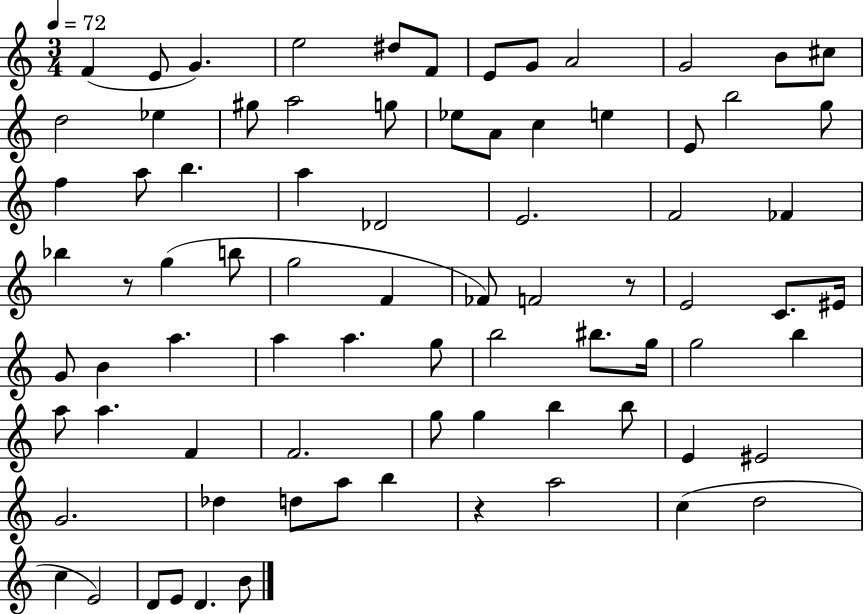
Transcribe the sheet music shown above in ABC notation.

X:1
T:
M:3/4
L:1/8
Q:1/4=72
K:C
(F2 E G3) | e4 ^d F | E G A4 | G4 B ^c |
d4 _e2 | ^g a4 =g | _e A c2 =e2 | E b4 g |
f2 a b3 | a2 _D4 | E6 | F4 _F2 |
_b2 z (g2 =b | g4 F2 | _F) =F4 z | E4 C3/2 ^E/2 |
G B2 a3 | a2 a3 g | b4 ^b3/2 g/2 | g4 b2 |
a a3 F2 | F6 | g g2 b2 b | E2 ^E4 |
G6 | _d2 =d a b2 | z2 a4 | (c2 d4 |
c2 E4) | D E D3 B |]